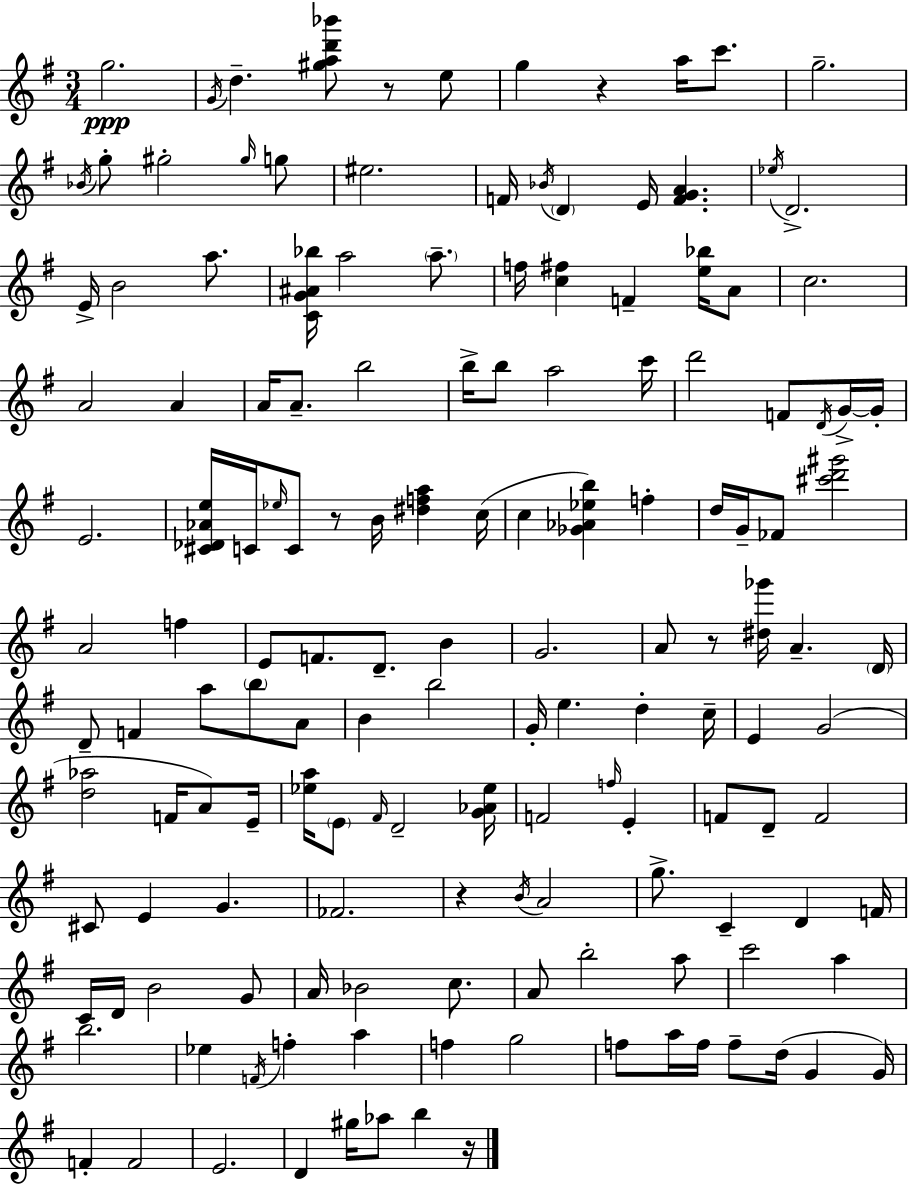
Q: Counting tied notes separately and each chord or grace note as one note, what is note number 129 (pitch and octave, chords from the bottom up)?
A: A5